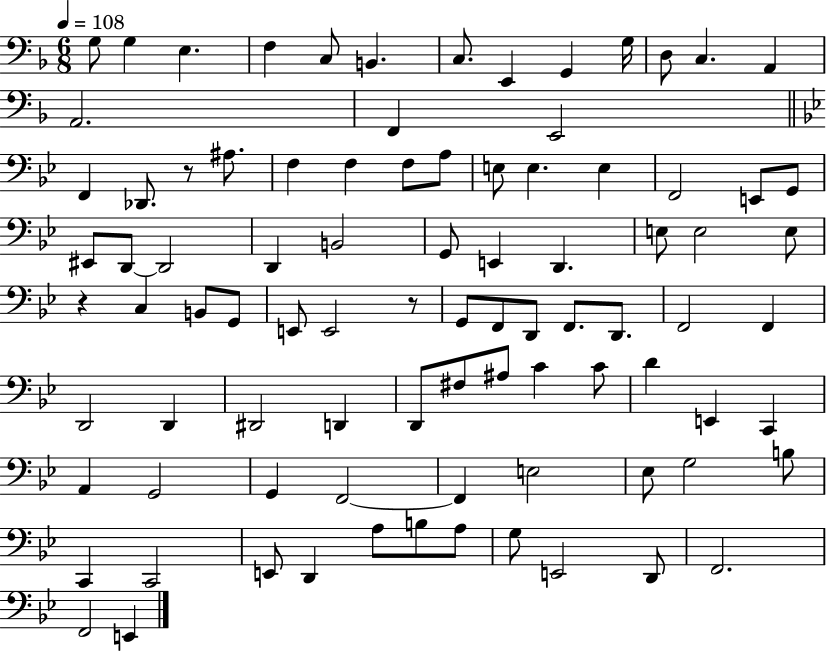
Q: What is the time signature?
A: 6/8